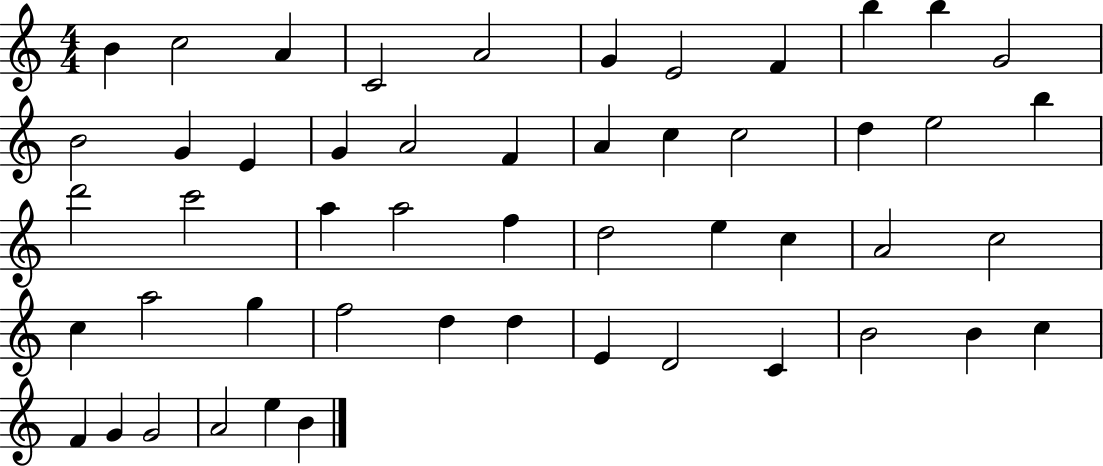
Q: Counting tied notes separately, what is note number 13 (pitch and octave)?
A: G4